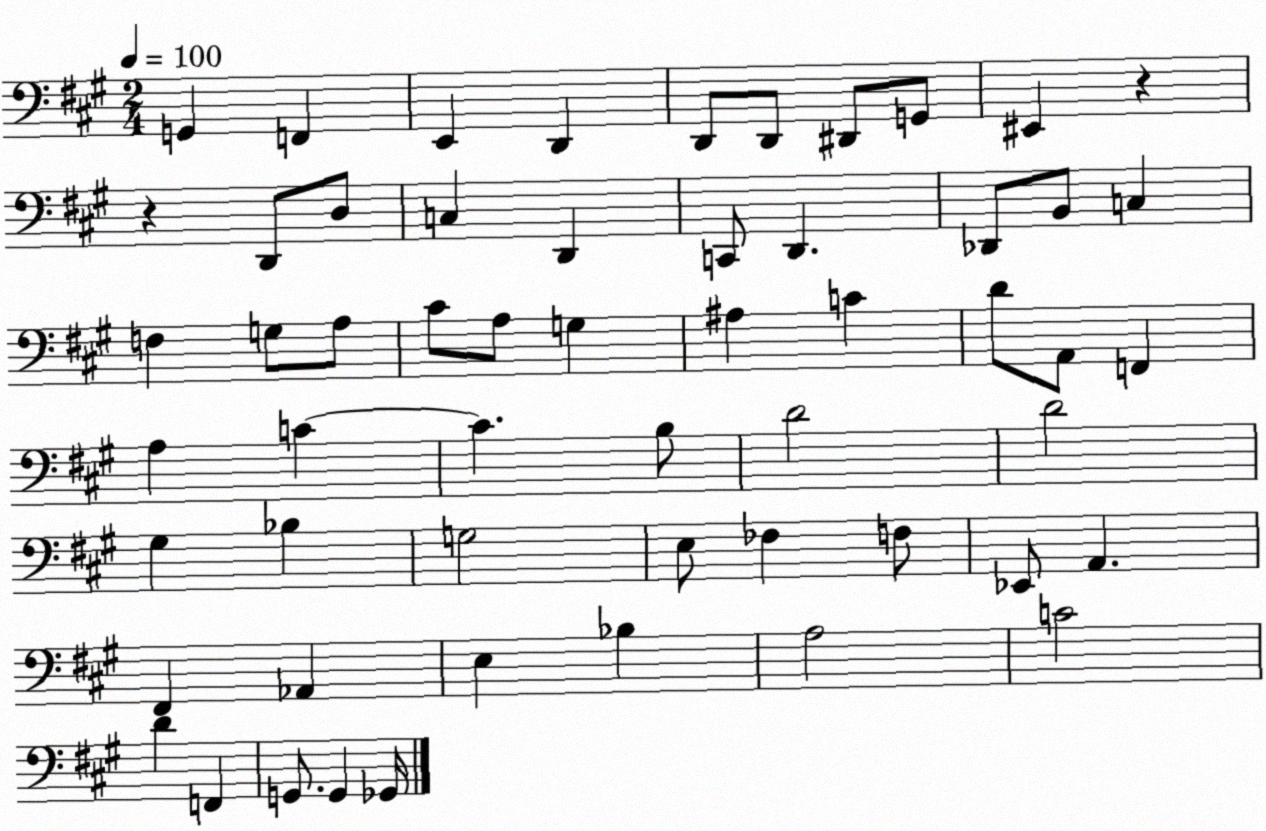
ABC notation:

X:1
T:
M:2/4
L:1/8
Q:1/4=100
K:A clef=bass
=G,,2 =F,,2 | E,,2 D,,2 | D,, D,, ^D,, =G,, | ^E,,2 z2 |
z2 D,, D, | =C,2 D,,2 | =C,, D,,3 | _D,, B,, =C,2 |
=F,2 =G, A, | C A, =G,2 | ^A,2 =C2 | D A,, =F,,2 |
A,2 =C2- | =C3 B, | D4 | D4 |
G,2 _B,2 | =G,4 | E, _F,2 =F, | _E,, A,,3 |
F,,2 _A,,2 | E,2 _B,2 | A,4 | =C4 |
D2 =F,,2 | =G,,3/2 =G,,2 _G,,/2 |]